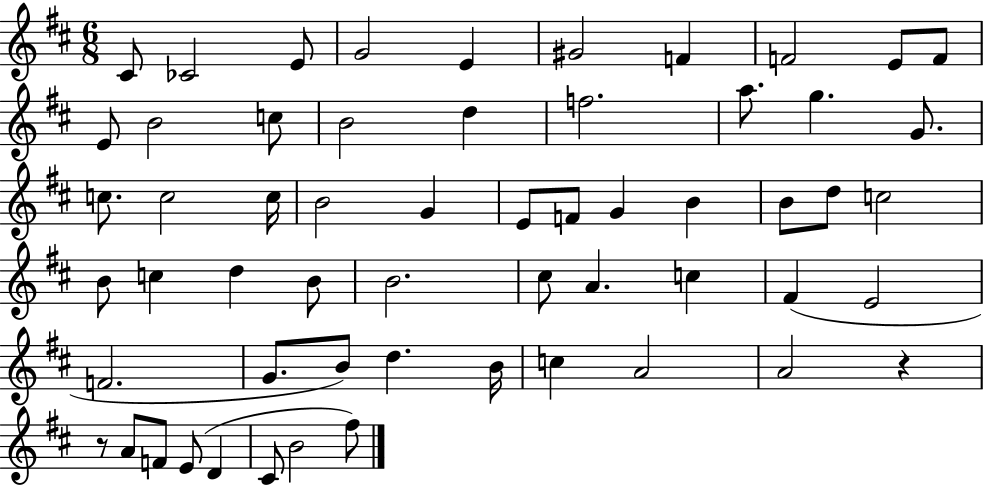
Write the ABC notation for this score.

X:1
T:
M:6/8
L:1/8
K:D
C _C4 E | G4 E2 | ^G4 =F2 | =F4 E =F |
E B4 =c | B4 d2 | =f6 | a3/2 g3 G3/2 |
=c3/2 =c4 =c/2 | B4 G2 | E =F G2 B2 | B d =c4 |
B =c2 d2 B | B6 | c A3 =c2 | (F2 E4 |
=F6 | G3/2 B) d3 B/2 | =c2 A4 | A4 z2 |
z A =F (E D2 | C B4 f) |]